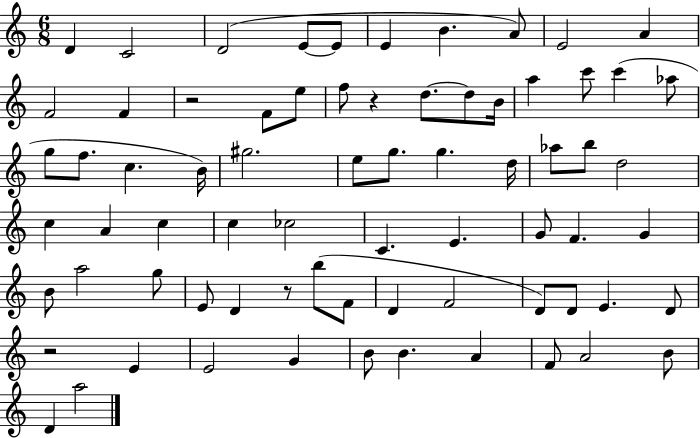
D4/q C4/h D4/h E4/e E4/e E4/q B4/q. A4/e E4/h A4/q F4/h F4/q R/h F4/e E5/e F5/e R/q D5/e. D5/e B4/s A5/q C6/e C6/q Ab5/e G5/e F5/e. C5/q. B4/s G#5/h. E5/e G5/e. G5/q. D5/s Ab5/e B5/e D5/h C5/q A4/q C5/q C5/q Cb5/h C4/q. E4/q. G4/e F4/q. G4/q B4/e A5/h G5/e E4/e D4/q R/e B5/e F4/e D4/q F4/h D4/e D4/e E4/q. D4/e R/h E4/q E4/h G4/q B4/e B4/q. A4/q F4/e A4/h B4/e D4/q A5/h